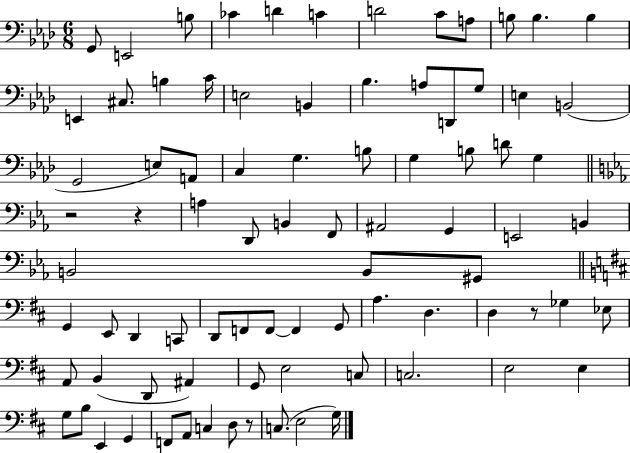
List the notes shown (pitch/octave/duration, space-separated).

G2/e E2/h B3/e Cb4/q D4/q C4/q D4/h C4/e A3/e B3/e B3/q. B3/q E2/q C#3/e. B3/q C4/s E3/h B2/q Bb3/q. A3/e D2/e G3/e E3/q B2/h G2/h E3/e A2/e C3/q G3/q. B3/e G3/q B3/e D4/e G3/q R/h R/q A3/q D2/e B2/q F2/e A#2/h G2/q E2/h B2/q B2/h B2/e G#2/e G2/q E2/e D2/q C2/e D2/e F2/e F2/e F2/q G2/e A3/q. D3/q. D3/q R/e Gb3/q Eb3/e A2/e B2/q D2/e A#2/q G2/e E3/h C3/e C3/h. E3/h E3/q G3/e B3/e E2/q G2/q F2/e A2/e C3/q D3/e R/e C3/e. E3/h G3/s